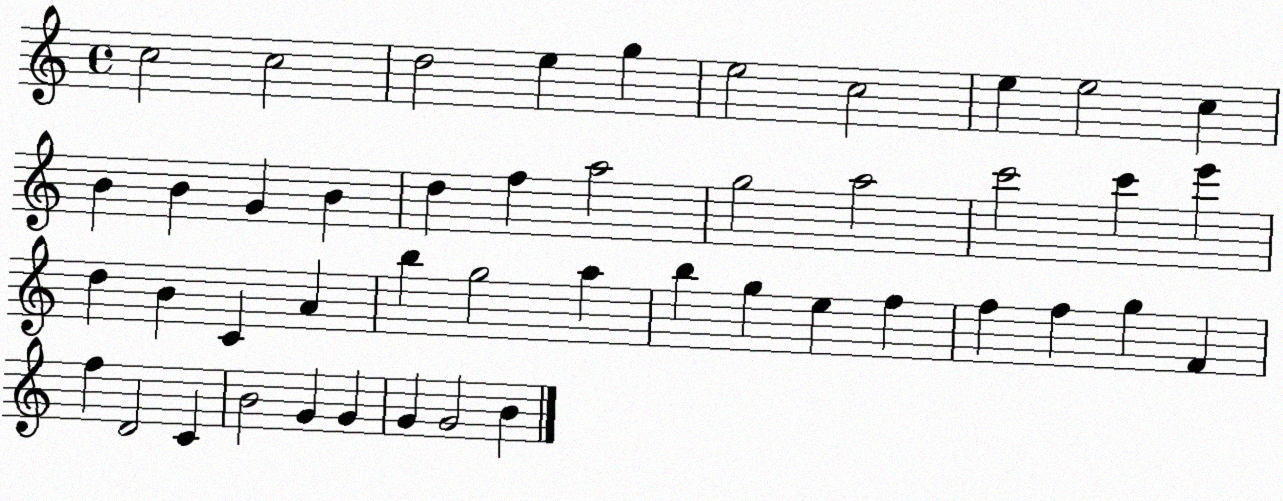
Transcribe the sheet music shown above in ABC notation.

X:1
T:
M:C
L:1/8
K:C
c4 c4 | d4 e2 g2 | e4 c4 | e2 e4 c2 |
B2 B2 G2 B2 | d2 f2 a4 | g4 a4 | c'4 c'2 e'2 |
d2 B2 C2 A2 | b2 g4 a2 | b2 g2 e2 f2 | f2 f2 g2 F2 |
f2 D4 C2 | B4 G2 G2 | G2 G4 B2 |]